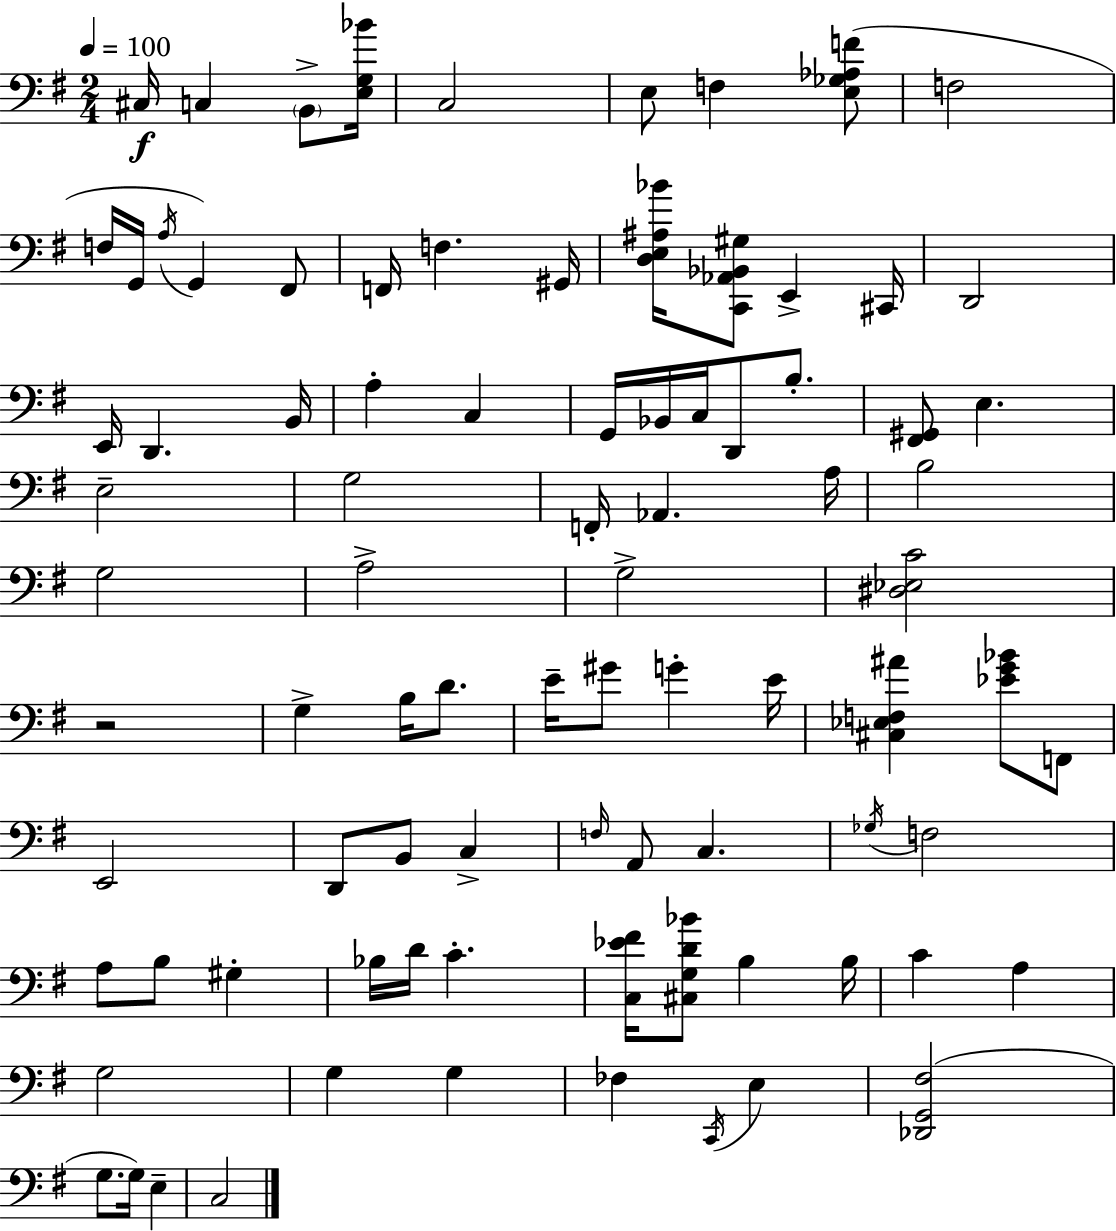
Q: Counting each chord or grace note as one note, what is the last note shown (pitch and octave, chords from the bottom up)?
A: C3